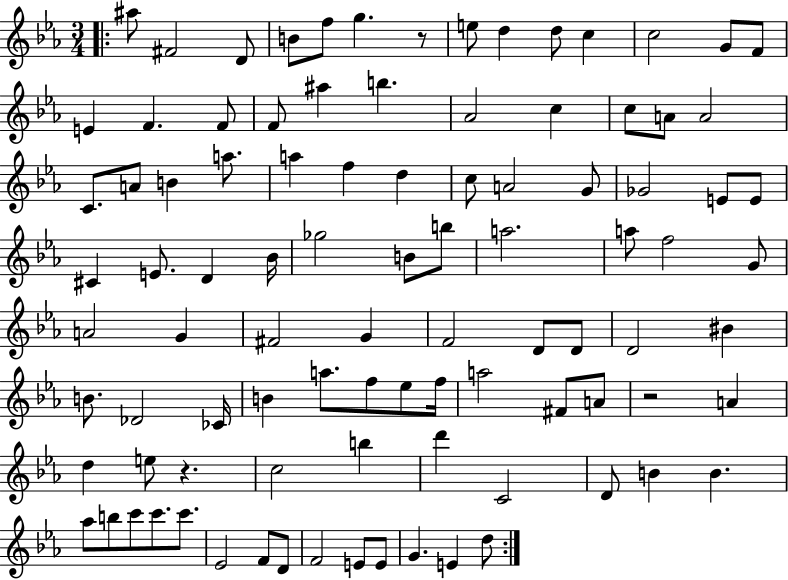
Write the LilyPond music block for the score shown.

{
  \clef treble
  \numericTimeSignature
  \time 3/4
  \key ees \major
  \repeat volta 2 { \bar ".|:" ais''8 fis'2 d'8 | b'8 f''8 g''4. r8 | e''8 d''4 d''8 c''4 | c''2 g'8 f'8 | \break e'4 f'4. f'8 | f'8 ais''4 b''4. | aes'2 c''4 | c''8 a'8 a'2 | \break c'8. a'8 b'4 a''8. | a''4 f''4 d''4 | c''8 a'2 g'8 | ges'2 e'8 e'8 | \break cis'4 e'8. d'4 bes'16 | ges''2 b'8 b''8 | a''2. | a''8 f''2 g'8 | \break a'2 g'4 | fis'2 g'4 | f'2 d'8 d'8 | d'2 bis'4 | \break b'8. des'2 ces'16 | b'4 a''8. f''8 ees''8 f''16 | a''2 fis'8 a'8 | r2 a'4 | \break d''4 e''8 r4. | c''2 b''4 | d'''4 c'2 | d'8 b'4 b'4. | \break aes''8 b''8 c'''8 c'''8. c'''8. | ees'2 f'8 d'8 | f'2 e'8 e'8 | g'4. e'4 d''8 | \break }
}